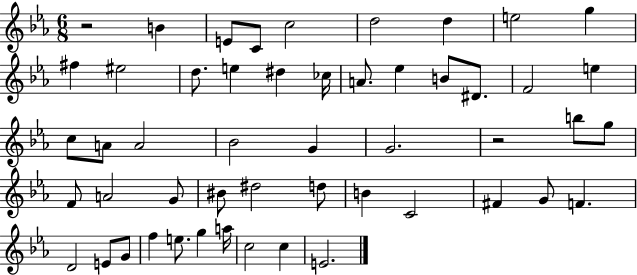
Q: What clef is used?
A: treble